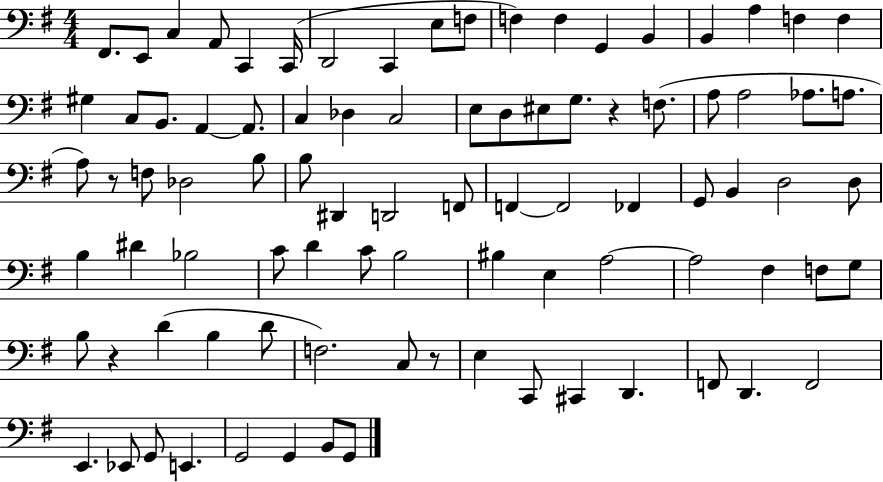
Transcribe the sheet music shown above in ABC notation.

X:1
T:
M:4/4
L:1/8
K:G clef=bass
F,,3/2 E,, C,2 A,, C,,2 (C,,/2 | D,,4 C,,2 E, =F, | =F,2) =F,2 G,,2 B,,2 | B,,2 A,2 =F,2 =F,2 |
^G,2 C, B,,3/2 A,,2- A,,3/2 | C,2 _D,2 C,4 | E, D, ^E, G,3/2 z2 (=F,3/2 | A, A,4 _A,3/2 =A,3/2 |
A,) z =F, _D,4 B, | B, ^D,,2 =D,,4 =F,, | =F,,2- =F,,4 _F,,2 | G,, B,,2 D,4 D, |
B,2 ^D2 _B,4 | C D2 C B,4 | ^B,2 E,2 A,4- | A,4 F,2 =F, G, |
B, z2 (D2 B,2 D | =F,6) C, z | E,2 C,, ^C,,2 D,,3 | =F,, D,,3 =F,,4 |
E,,3 _E,, G,, =E,,3 | G,,4 G,,2 B,, G,, |]